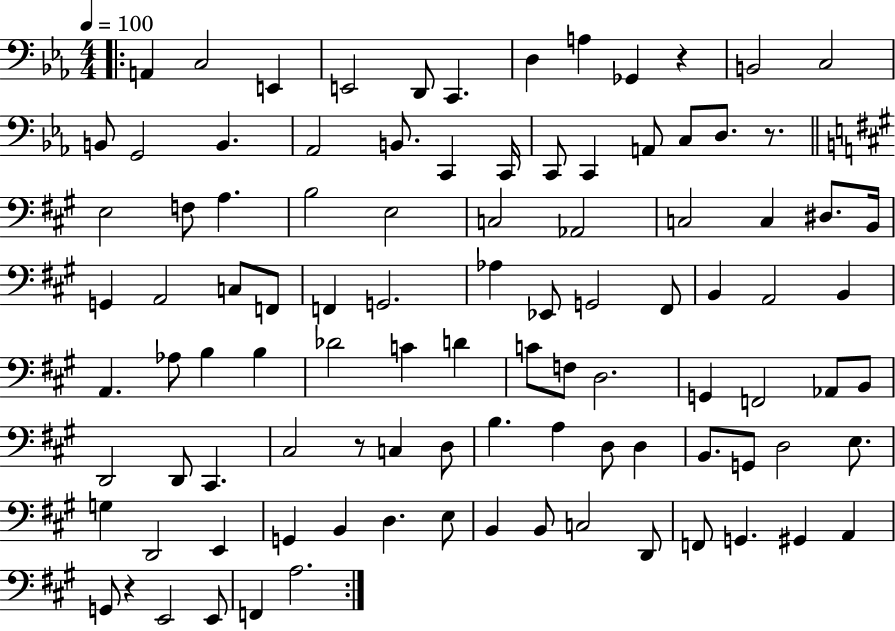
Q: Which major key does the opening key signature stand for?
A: Eb major